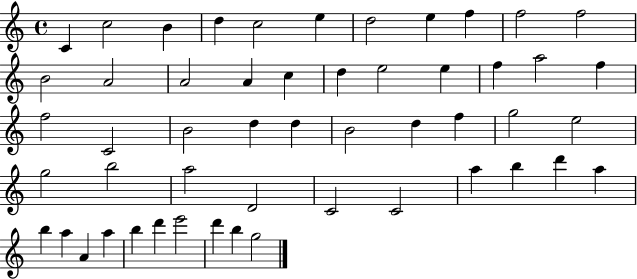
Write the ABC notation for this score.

X:1
T:
M:C
L:1/8
K:C
C2 c4 B2 | d2 c4 e2 | d4 e2 f2 | f4 f4 |
B4 A4 | A4 A2 c2 | d2 e4 e2 | f2 a4 f2 |
f4 C4 | B4 d2 d2 | B4 d2 f2 | g4 e4 |
g4 b4 | a4 D4 | C4 C4 | a2 b2 d'2 a2 |
b2 a2 A2 a2 | b2 d'2 e'4 | d'2 b2 g4 |]